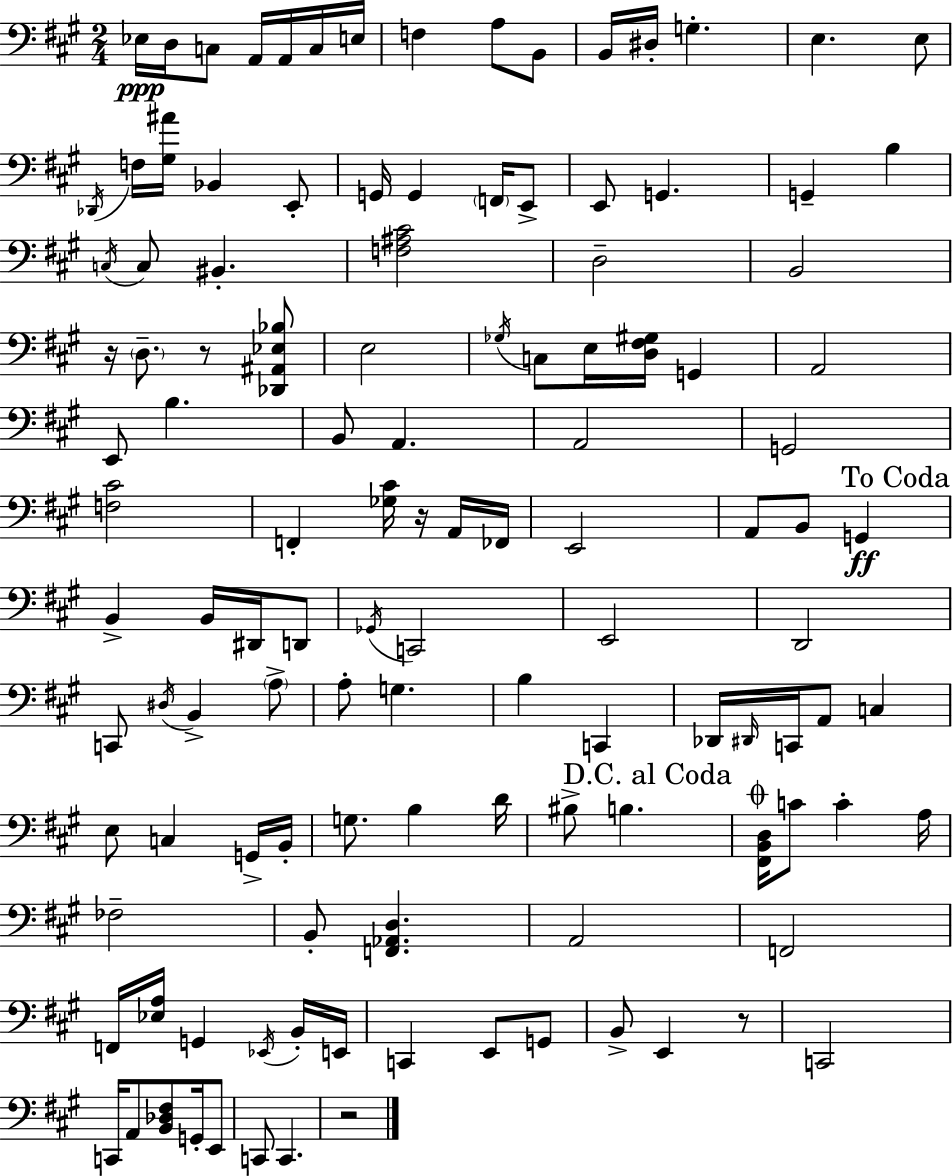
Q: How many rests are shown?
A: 5